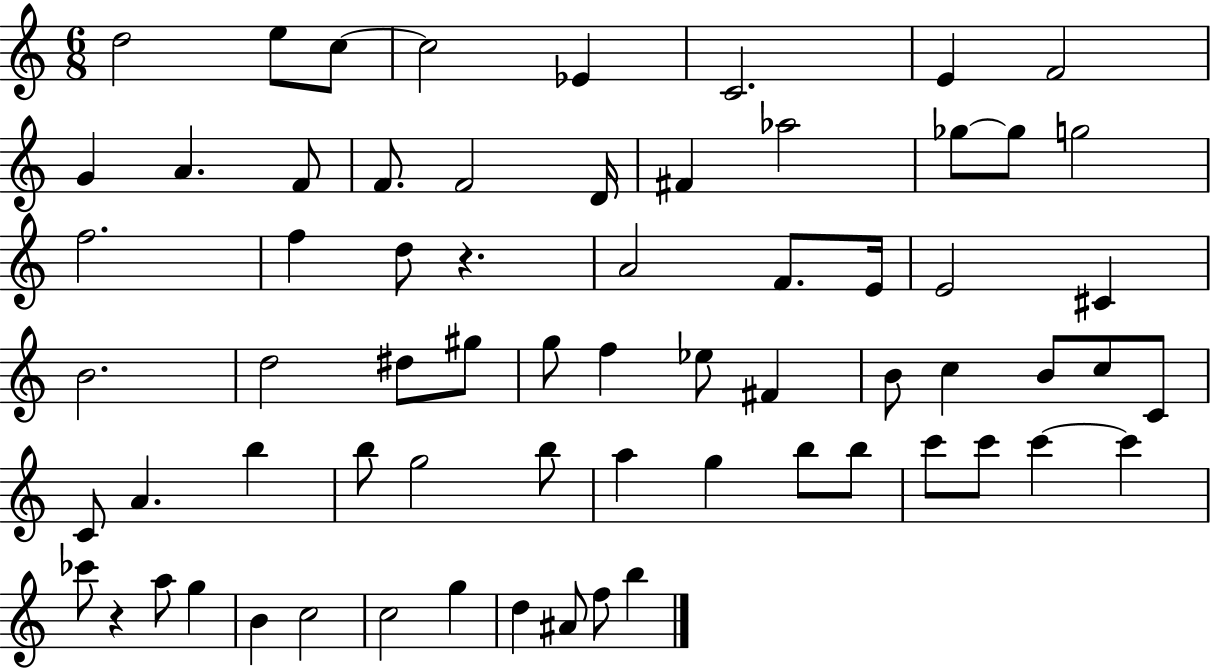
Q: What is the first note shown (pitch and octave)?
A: D5